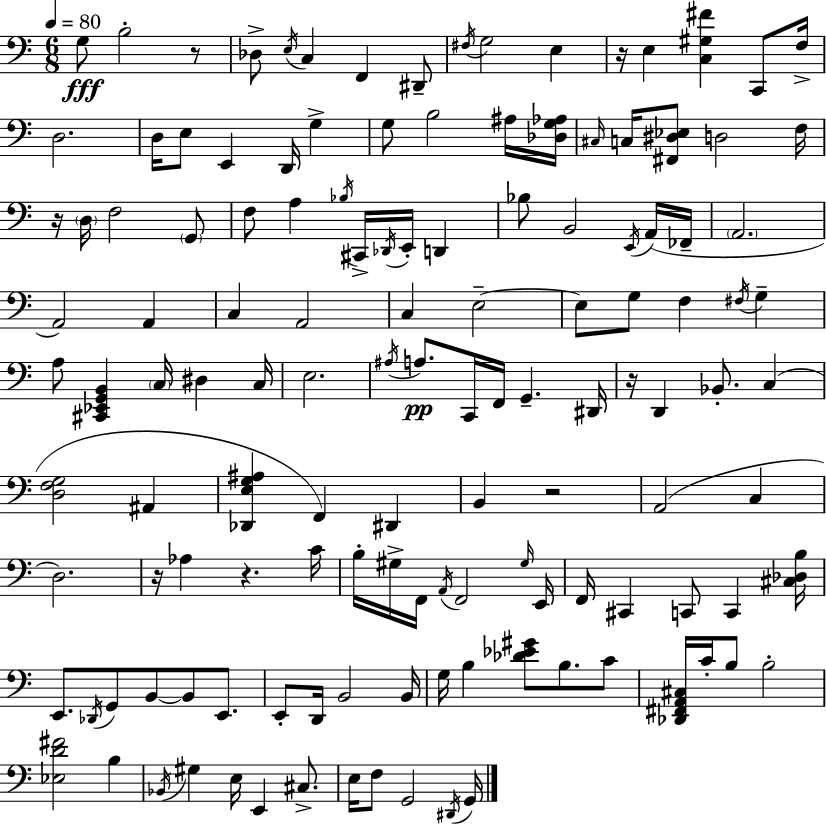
G3/e B3/h R/e Db3/e {E3/s} C3/q F2/q D#2/e {F#3/s} G3/h E3/q R/s E3/q [C3,G#3,F#4]/q C2/e F3/s D3/h. D3/s E3/e E2/q D2/s G3/q G3/e B3/h A#3/s [Db3,G3,Ab3]/s {C#3/s} C3/s [F#2,D#3,Eb3]/e D3/h F3/s R/s D3/s F3/h G2/e F3/e A3/q {Bb3/s} C#2/s {Db2/s} E2/s D2/q Bb3/e B2/h {E2/s} A2/s Fb2/s A2/h. A2/h A2/q C3/q A2/h C3/q E3/h E3/e G3/e F3/q {F#3/s} G3/q A3/e [C#2,Eb2,G2,B2]/q C3/s D#3/q C3/s E3/h. {A#3/s} A3/e. C2/s F2/s G2/q. D#2/s R/s D2/q Bb2/e. C3/q [D3,F3,G3]/h A#2/q [Db2,E3,G3,A#3]/q F2/q D#2/q B2/q R/h A2/h C3/q D3/h. R/s Ab3/q R/q. C4/s B3/s G#3/s F2/s {A2/s} F2/h {G#3/s} E2/s F2/s C#2/q C2/e C2/q [C#3,Db3,B3]/s E2/e. {Db2/s} G2/e B2/e B2/e E2/e. E2/e D2/s B2/h B2/s G3/s B3/q [Db4,Eb4,G#4]/e B3/e. C4/e [Db2,F#2,A2,C#3]/s C4/s B3/e B3/h [Eb3,D4,F#4]/h B3/q {Bb2/s} G#3/q E3/s E2/q C#3/e. E3/s F3/e G2/h {D#2/s} G2/s